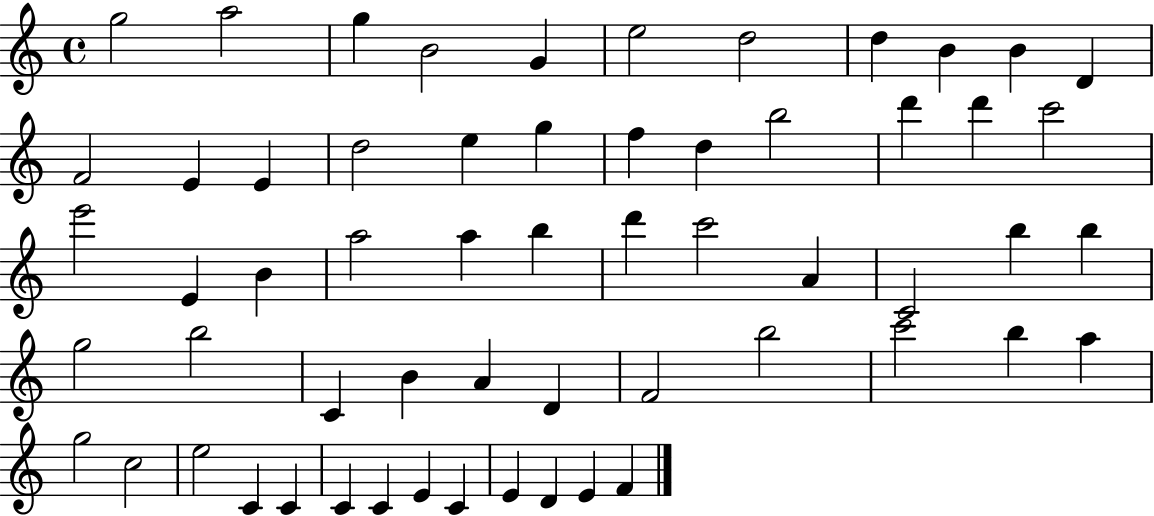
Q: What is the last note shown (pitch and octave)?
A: F4